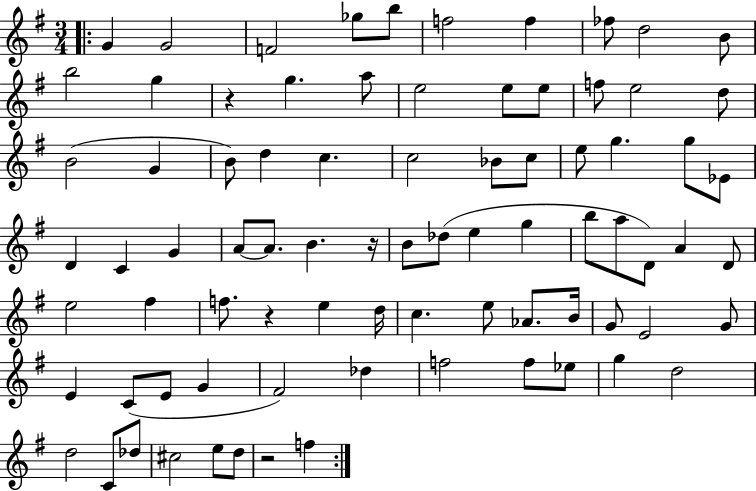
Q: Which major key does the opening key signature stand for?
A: G major